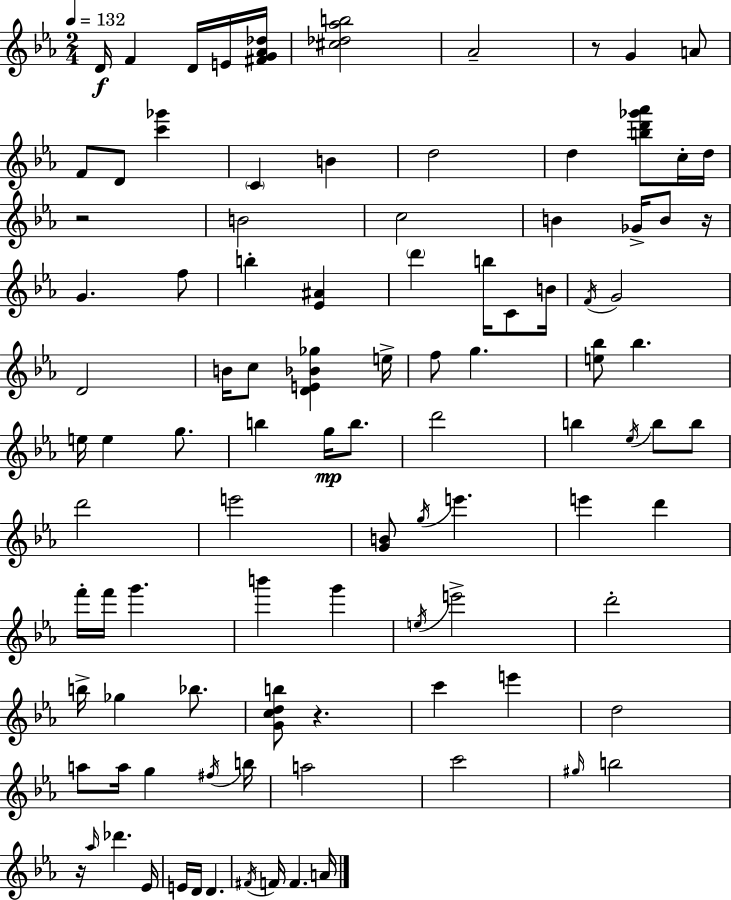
{
  \clef treble
  \numericTimeSignature
  \time 2/4
  \key ees \major
  \tempo 4 = 132
  d'16\f f'4 d'16 e'16 <fis' g' aes' des''>16 | <cis'' des'' aes'' b''>2 | aes'2-- | r8 g'4 a'8 | \break f'8 d'8 <c''' ges'''>4 | \parenthesize c'4 b'4 | d''2 | d''4 <b'' d''' ges''' aes'''>8 c''16-. d''16 | \break r2 | b'2 | c''2 | b'4 ges'16-> b'8 r16 | \break g'4. f''8 | b''4-. <ees' ais'>4 | \parenthesize d'''4 b''16 c'8 b'16 | \acciaccatura { f'16 } g'2 | \break d'2 | b'16 c''8 <d' e' bes' ges''>4 e''16-> | f''8 g''4. | <e'' bes''>8 bes''4. | \break e''16 e''4 g''8. | b''4 g''16\mp b''8. | d'''2 | b''4 \acciaccatura { ees''16 } b''8 b''8 | \break d'''2 | e'''2 | <g' b'>8 \acciaccatura { g''16 } e'''4. | e'''4 d'''4 | \break f'''16-. f'''16 g'''4. | b'''4 g'''4 | \acciaccatura { e''16 } e'''2-> | d'''2-. | \break b''16-> ges''4 bes''8. | <g' c'' d'' b''>8 r4. | c'''4 e'''4 | d''2 | \break a''8 a''16 g''4 \acciaccatura { fis''16 } b''16 | a''2 | c'''2 | \grace { gis''16 } b''2 | \break r16 \grace { aes''16 } des'''4. ees'16 | e'16 d'16 d'4. | \acciaccatura { fis'16 } f'16 f'4. a'16 | \bar "|."
}